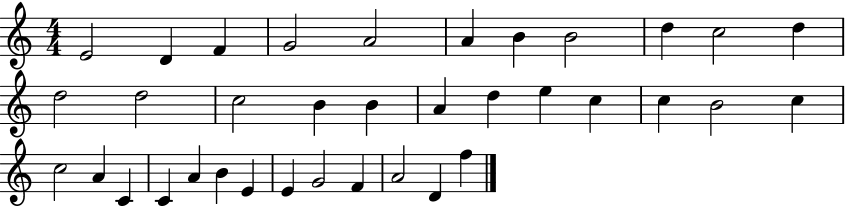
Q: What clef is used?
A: treble